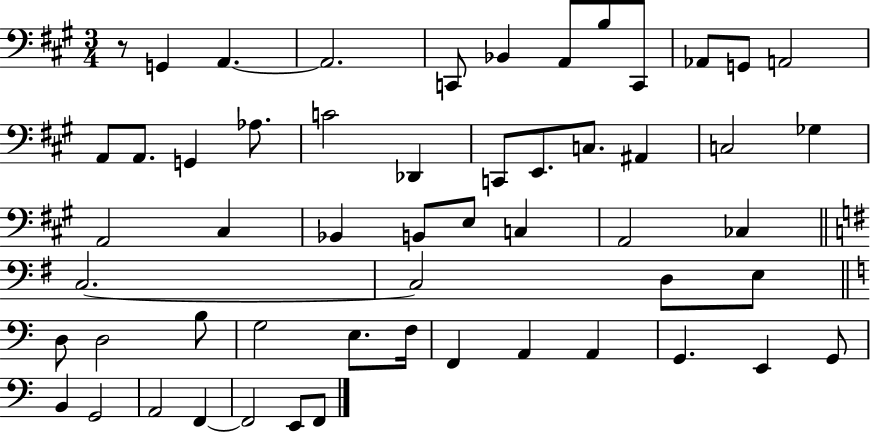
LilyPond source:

{
  \clef bass
  \numericTimeSignature
  \time 3/4
  \key a \major
  r8 g,4 a,4.~ | a,2. | c,8 bes,4 a,8 b8 c,8 | aes,8 g,8 a,2 | \break a,8 a,8. g,4 aes8. | c'2 des,4 | c,8 e,8. c8. ais,4 | c2 ges4 | \break a,2 cis4 | bes,4 b,8 e8 c4 | a,2 ces4 | \bar "||" \break \key g \major c2.~ | c2 d8 e8 | \bar "||" \break \key c \major d8 d2 b8 | g2 e8. f16 | f,4 a,4 a,4 | g,4. e,4 g,8 | \break b,4 g,2 | a,2 f,4~ | f,2 e,8 f,8 | \bar "|."
}